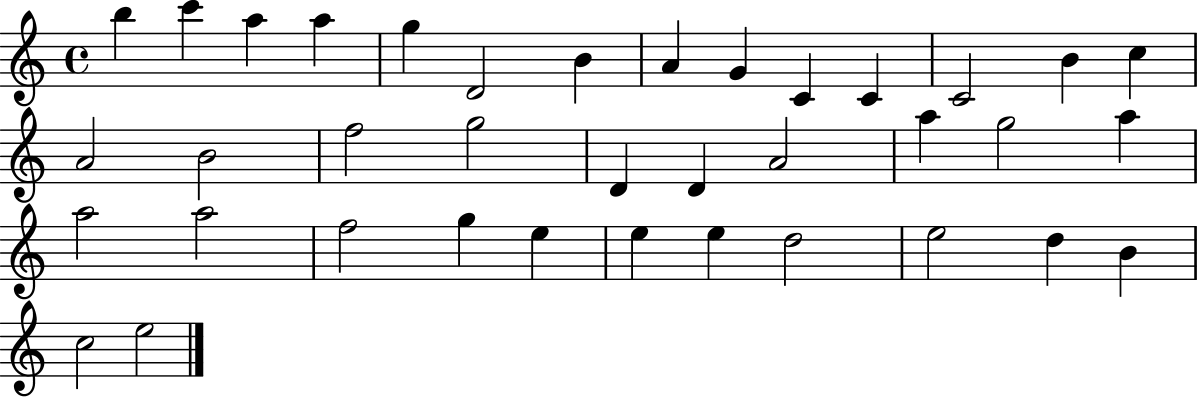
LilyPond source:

{
  \clef treble
  \time 4/4
  \defaultTimeSignature
  \key c \major
  b''4 c'''4 a''4 a''4 | g''4 d'2 b'4 | a'4 g'4 c'4 c'4 | c'2 b'4 c''4 | \break a'2 b'2 | f''2 g''2 | d'4 d'4 a'2 | a''4 g''2 a''4 | \break a''2 a''2 | f''2 g''4 e''4 | e''4 e''4 d''2 | e''2 d''4 b'4 | \break c''2 e''2 | \bar "|."
}